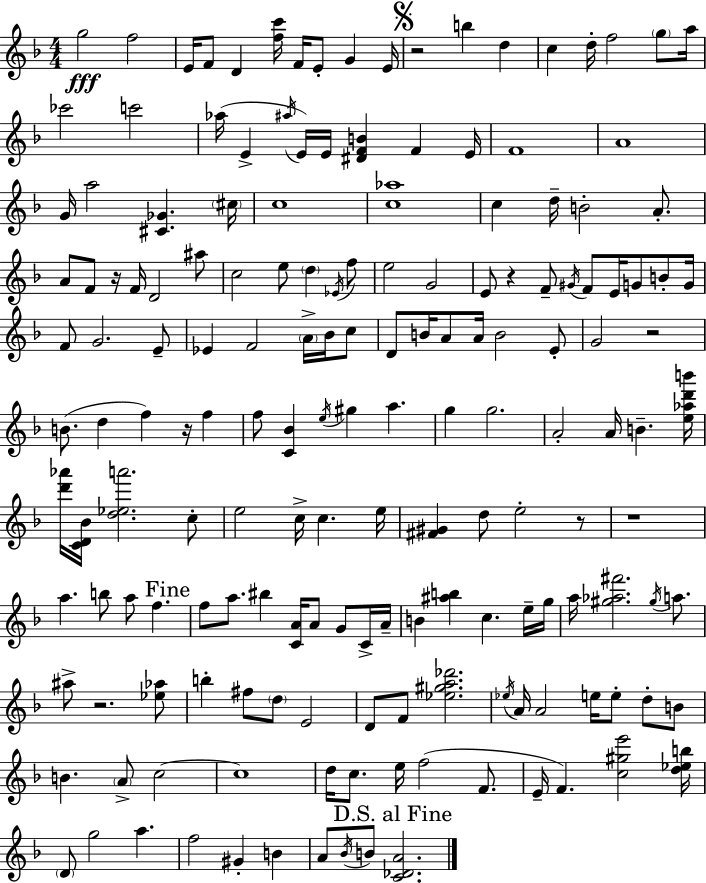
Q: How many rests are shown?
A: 8